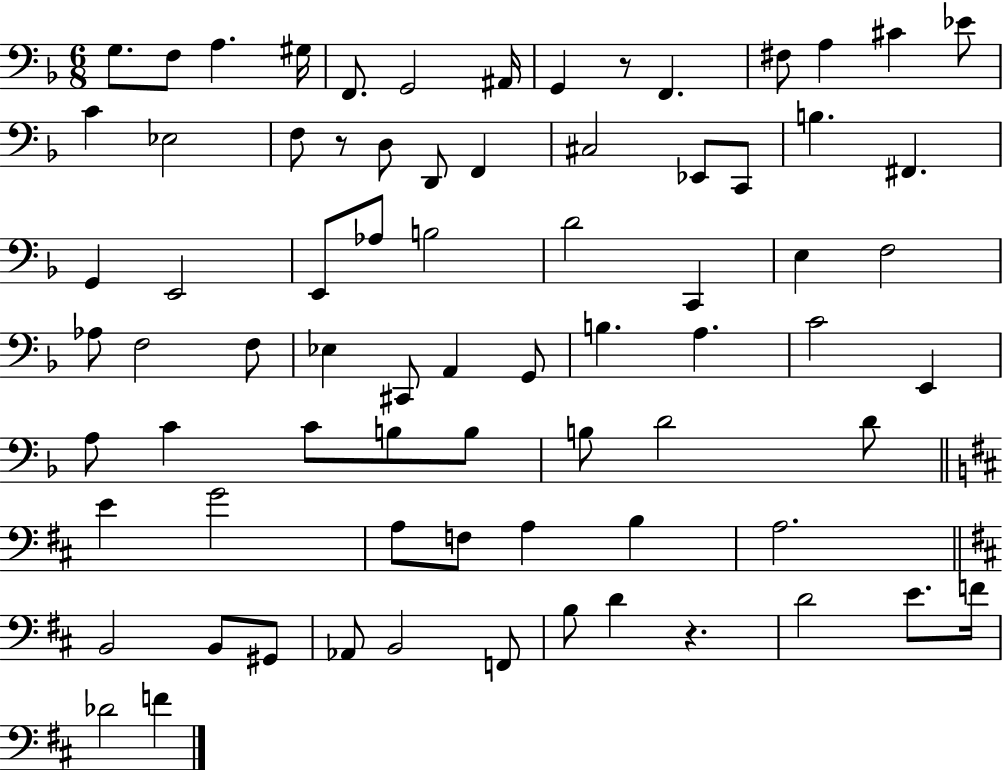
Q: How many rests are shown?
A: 3